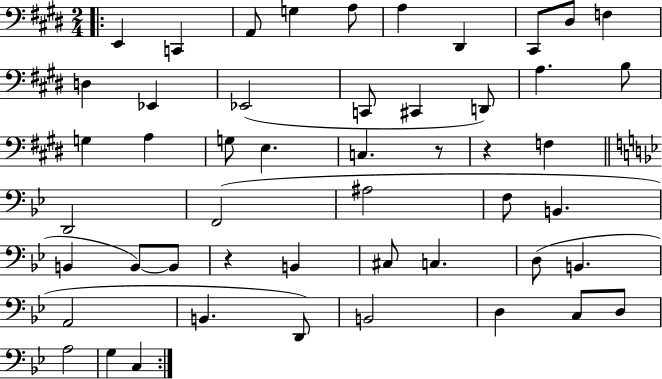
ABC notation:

X:1
T:
M:2/4
L:1/8
K:E clef=bass
|: E,,2 =C,,2 | A,, =G,2 A, | A,2 D,,2 | C,, D, =F,2 |
=D,2 _E,,2 | (_E,,4 | =C,, ^C,,2 =D,,) | A,3 B, |
=G,2 A,2 | =G, E,3 | =C,3 z | z2 =F,2 ||
K:Gm clef=bass
D,,4 | (F,,4 | ^A,4 | F, =B,,3 |
=B,,2 =B,,-) =B,, | z2 =B,,2 | ^C, =C,3 | (D, =B,,3 |
A,,4 | =B,,3 D,,) | =B,,4 | D,2 C, D, |
A,4 | G,2 C,2 :|